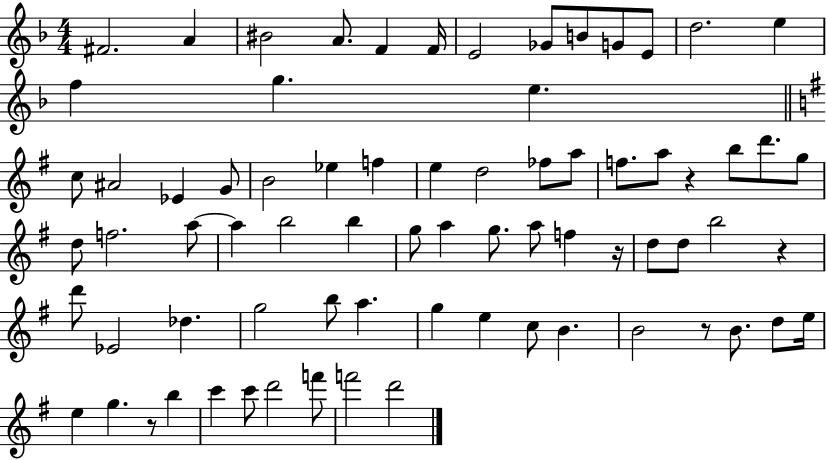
{
  \clef treble
  \numericTimeSignature
  \time 4/4
  \key f \major
  fis'2. a'4 | bis'2 a'8. f'4 f'16 | e'2 ges'8 b'8 g'8 e'8 | d''2. e''4 | \break f''4 g''4. e''4. | \bar "||" \break \key g \major c''8 ais'2 ees'4 g'8 | b'2 ees''4 f''4 | e''4 d''2 fes''8 a''8 | f''8. a''8 r4 b''8 d'''8. g''8 | \break d''8 f''2. a''8~ | a''4 b''2 b''4 | g''8 a''4 g''8. a''8 f''4 r16 | d''8 d''8 b''2 r4 | \break d'''8 ees'2 des''4. | g''2 b''8 a''4. | g''4 e''4 c''8 b'4. | b'2 r8 b'8. d''8 e''16 | \break e''4 g''4. r8 b''4 | c'''4 c'''8 d'''2 f'''8 | f'''2 d'''2 | \bar "|."
}